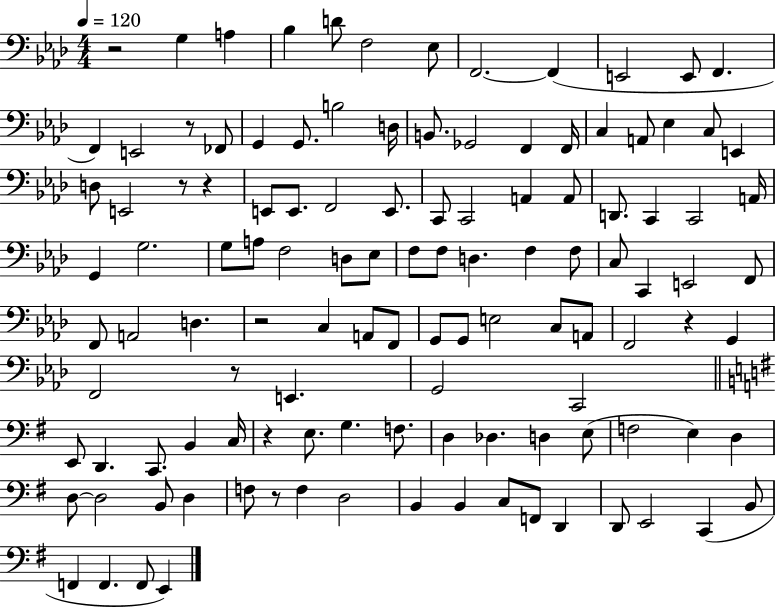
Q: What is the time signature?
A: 4/4